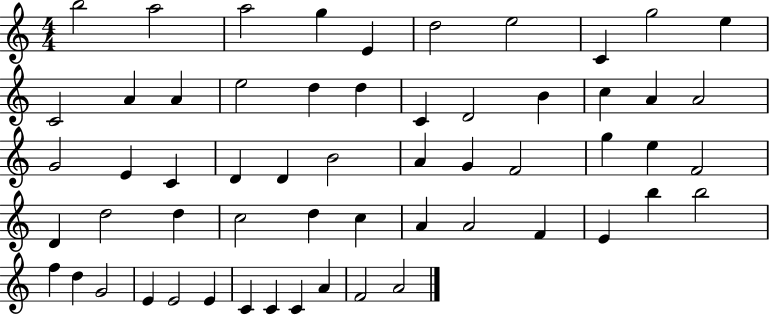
X:1
T:
M:4/4
L:1/8
K:C
b4 a4 | a4 g2 E2 | d4 e4 | C2 g4 e2 |
C4 A2 A2 | e4 d2 d2 | C2 D4 B2 | c2 A2 A4 |
G4 E2 C2 | D2 D2 B4 | A2 G2 F4 | g2 e2 F4 |
D2 d4 d2 | c4 d2 c2 | A2 A4 F2 | E2 b2 b4 |
f2 d2 G4 | E2 E4 E2 | C2 C2 C2 A2 | F4 A4 |]